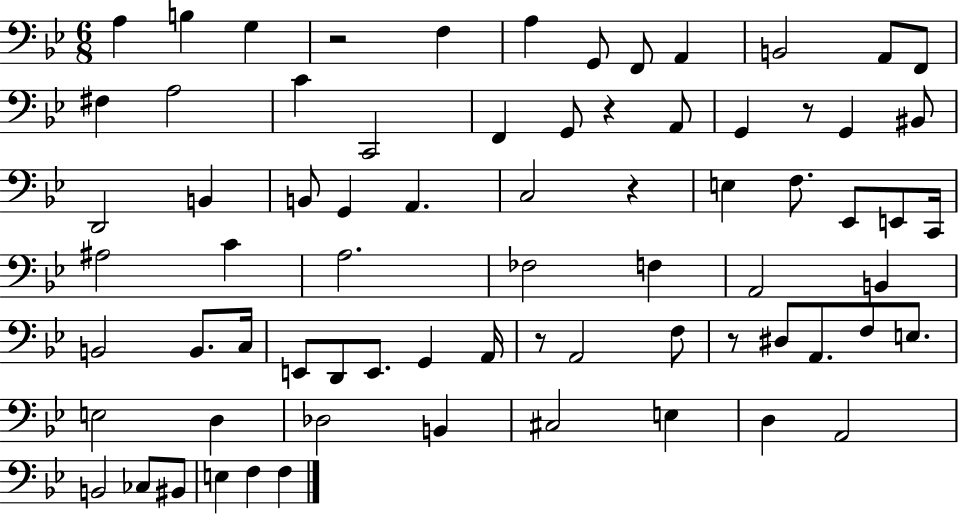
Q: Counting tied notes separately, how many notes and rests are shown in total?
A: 73